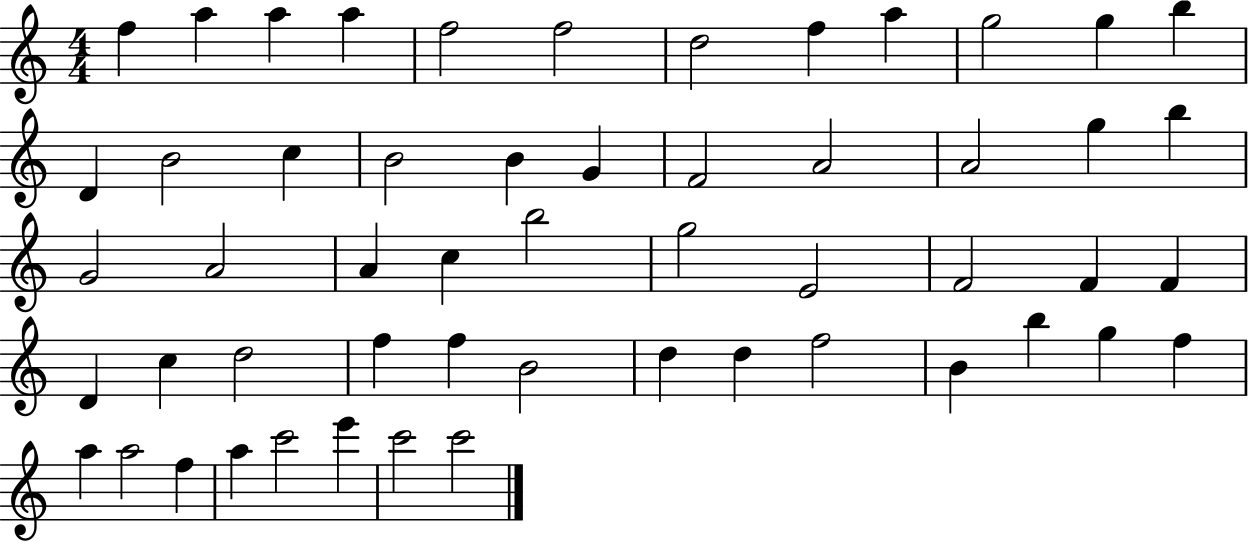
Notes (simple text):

F5/q A5/q A5/q A5/q F5/h F5/h D5/h F5/q A5/q G5/h G5/q B5/q D4/q B4/h C5/q B4/h B4/q G4/q F4/h A4/h A4/h G5/q B5/q G4/h A4/h A4/q C5/q B5/h G5/h E4/h F4/h F4/q F4/q D4/q C5/q D5/h F5/q F5/q B4/h D5/q D5/q F5/h B4/q B5/q G5/q F5/q A5/q A5/h F5/q A5/q C6/h E6/q C6/h C6/h